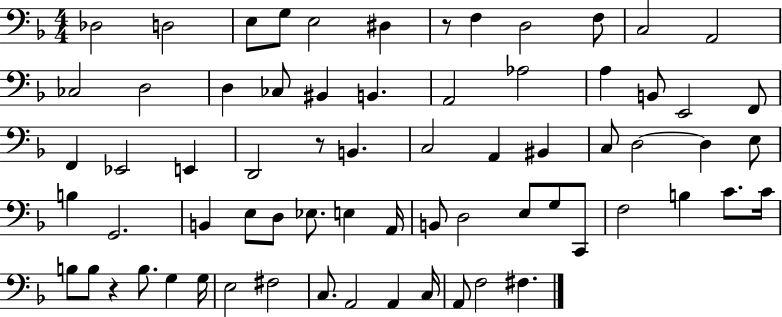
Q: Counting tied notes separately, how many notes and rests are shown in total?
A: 69